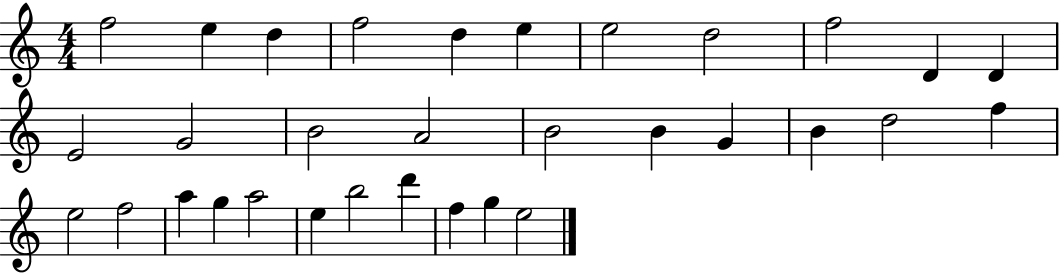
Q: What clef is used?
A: treble